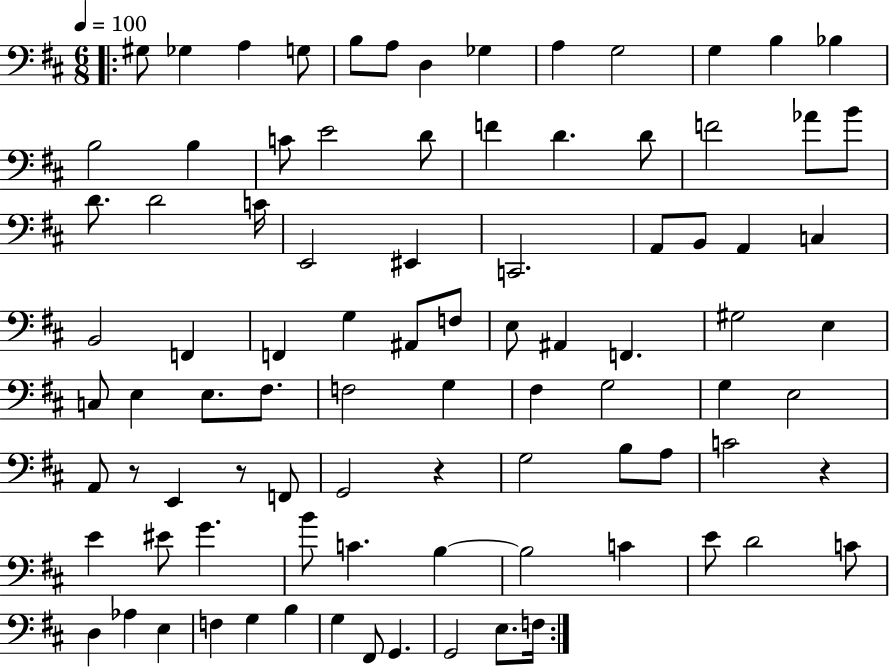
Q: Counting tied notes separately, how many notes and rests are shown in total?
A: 90